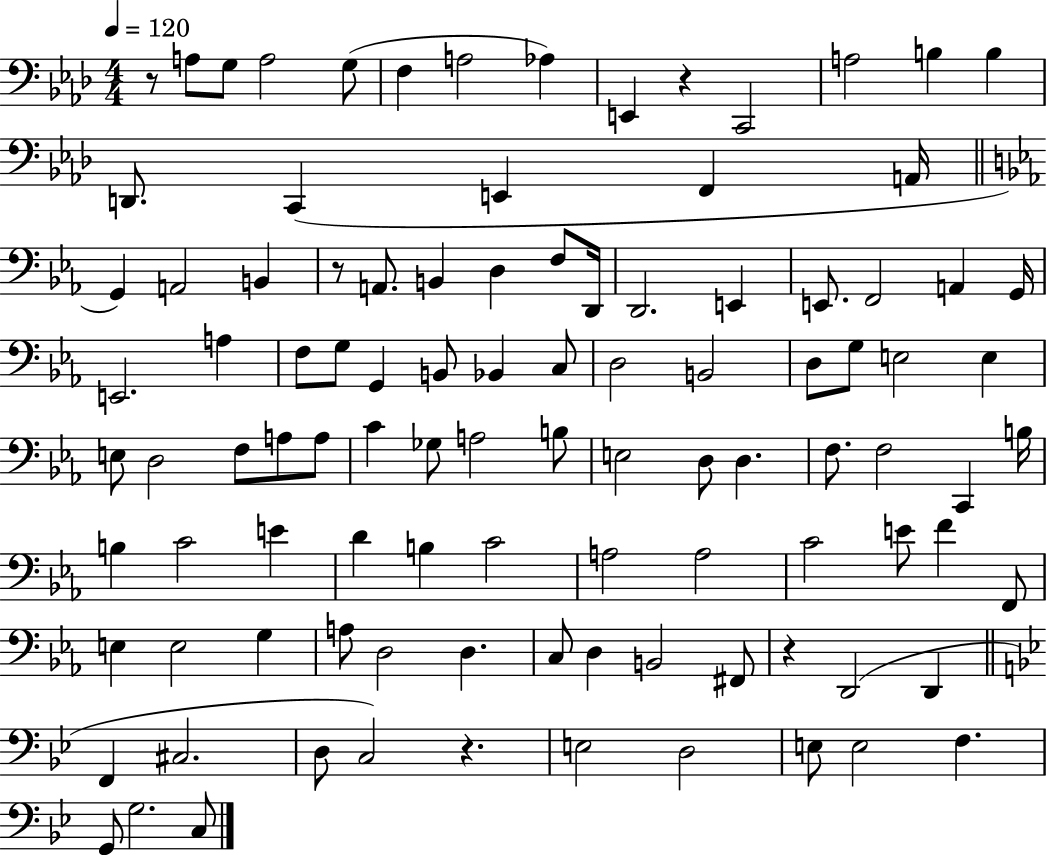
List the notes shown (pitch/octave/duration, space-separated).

R/e A3/e G3/e A3/h G3/e F3/q A3/h Ab3/q E2/q R/q C2/h A3/h B3/q B3/q D2/e. C2/q E2/q F2/q A2/s G2/q A2/h B2/q R/e A2/e. B2/q D3/q F3/e D2/s D2/h. E2/q E2/e. F2/h A2/q G2/s E2/h. A3/q F3/e G3/e G2/q B2/e Bb2/q C3/e D3/h B2/h D3/e G3/e E3/h E3/q E3/e D3/h F3/e A3/e A3/e C4/q Gb3/e A3/h B3/e E3/h D3/e D3/q. F3/e. F3/h C2/q B3/s B3/q C4/h E4/q D4/q B3/q C4/h A3/h A3/h C4/h E4/e F4/q F2/e E3/q E3/h G3/q A3/e D3/h D3/q. C3/e D3/q B2/h F#2/e R/q D2/h D2/q F2/q C#3/h. D3/e C3/h R/q. E3/h D3/h E3/e E3/h F3/q. G2/e G3/h. C3/e